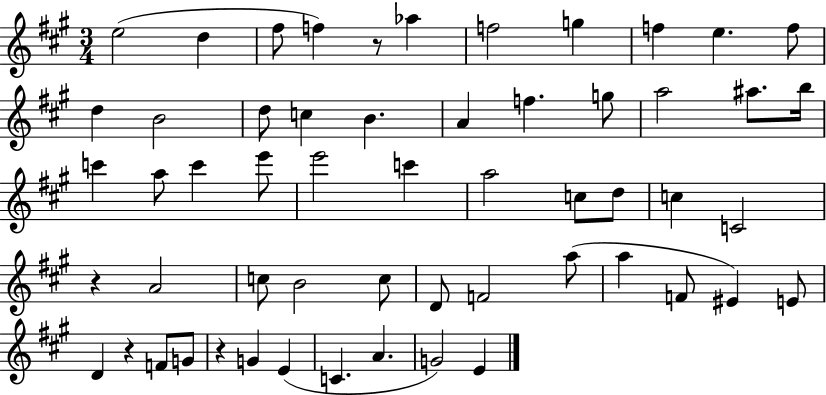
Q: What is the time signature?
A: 3/4